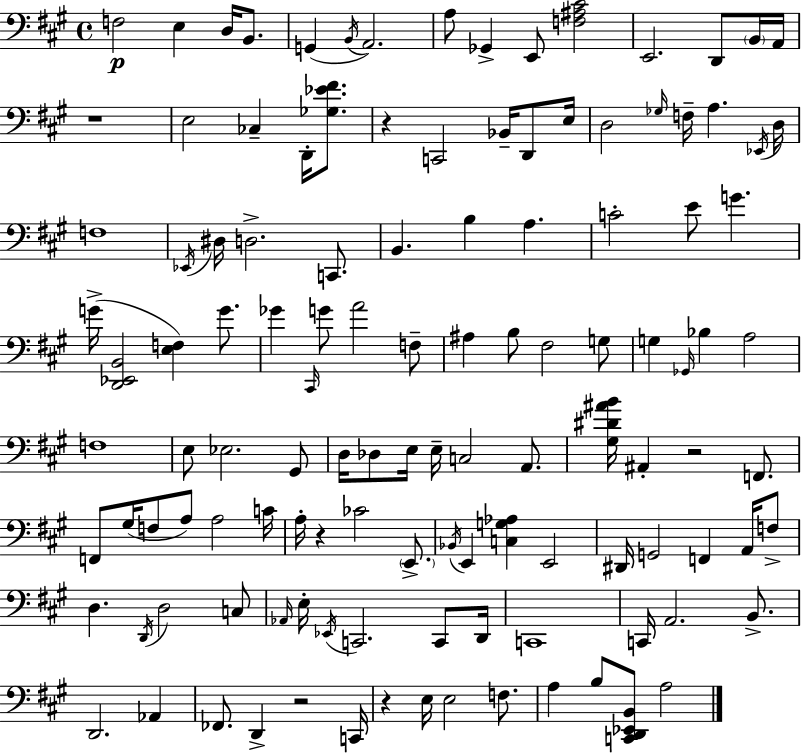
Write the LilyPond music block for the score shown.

{
  \clef bass
  \time 4/4
  \defaultTimeSignature
  \key a \major
  f2\p e4 d16 b,8. | g,4( \acciaccatura { b,16 } a,2.) | a8 ges,4-> e,8 <f ais cis'>2 | e,2. d,8 \parenthesize b,16 a,16 | \break r1 | e2 ces4-- d,16-. <ges ees' fis'>8. | r4 c,2 bes,16-- d,8 e16 | d2 \grace { ges16 } f16-- a4. \acciaccatura { ees,16 } d16 | \break f1 | \acciaccatura { ees,16 } dis16 d2.-> c,8. | b,4. b4 a4. | c'2-. e'8 g'4. | \break g'16->( <d, ees, b,>2 <e f>4) g'8. | ges'4 \grace { cis,16 } g'8 a'2 f8-- | ais4 b8 fis2 g8 | g4 \grace { ges,16 } bes4 a2 | \break f1 | e8 ees2. gis,8 | d16 des8 e16 e16-- c2 a,8. | <gis dis' ais' b'>16 ais,4-. r2 f,8. | \break f,8 gis16( f8 a8) a2 c'16 | a16-. r4 ces'2 \parenthesize e,8.-> | \acciaccatura { bes,16 } e,4 <c g aes>4 e,2 | dis,16 g,2 f,4 a,16 f8-> | \break d4. \acciaccatura { d,16 } d2 c8 | \grace { aes,16 } e16-. \acciaccatura { ees,16 } c,2. c,8 d,16 | c,1 | c,16 a,2. b,8.-> | \break d,2. aes,4 | fes,8. d,4-> r2 c,16 | r4 e16 e2 f8. | a4 b8 <c, d, ees, b,>8 a2 | \break \bar "|."
}